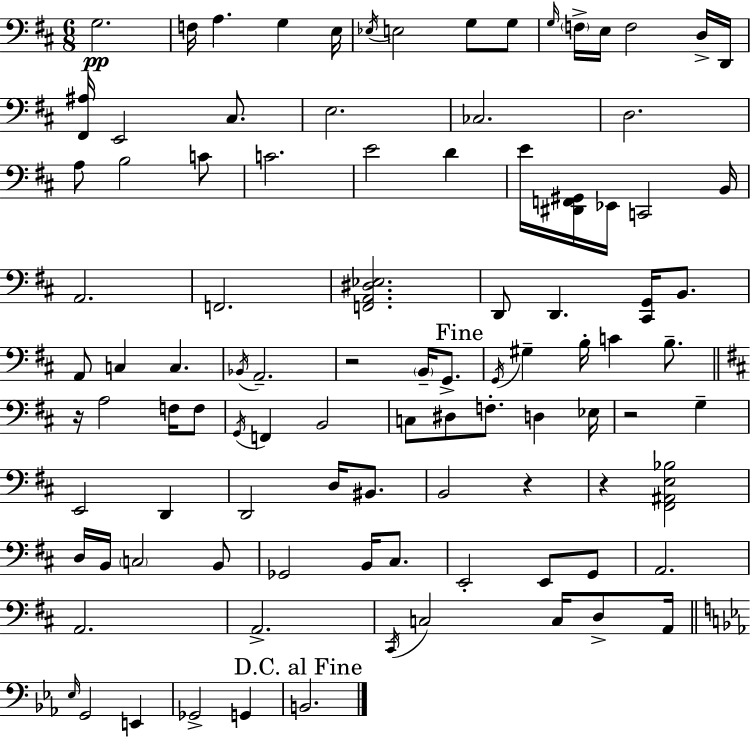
G3/h. F3/s A3/q. G3/q E3/s {Eb3/s} E3/h G3/e G3/e {G3/s} F3/s E3/s F3/h D3/s D2/s [F#2,A#3]/s E2/h C#3/e. E3/h. Cb3/h. D3/h. A3/e B3/h C4/e C4/h. E4/h D4/q E4/s [D#2,F2,G#2]/s Eb2/s C2/h B2/s A2/h. F2/h. [F2,A2,D#3,Eb3]/h. D2/e D2/q. [C#2,G2]/s B2/e. A2/e C3/q C3/q. {Bb2/s} A2/h. R/h B2/s G2/e. {G2/s} G#3/q B3/s C4/q B3/e. R/s A3/h F3/s F3/e {G2/s} F2/q B2/h C3/e D#3/e F3/e. D3/q Eb3/s R/h G3/q E2/h D2/q D2/h D3/s B#2/e. B2/h R/q R/q [F#2,A#2,E3,Bb3]/h D3/s B2/s C3/h B2/e Gb2/h B2/s C#3/e. E2/h E2/e G2/e A2/h. A2/h. A2/h. {C#2/s} C3/h C3/s D3/e A2/s {Eb3/s} G2/h E2/q Gb2/h G2/q B2/h.